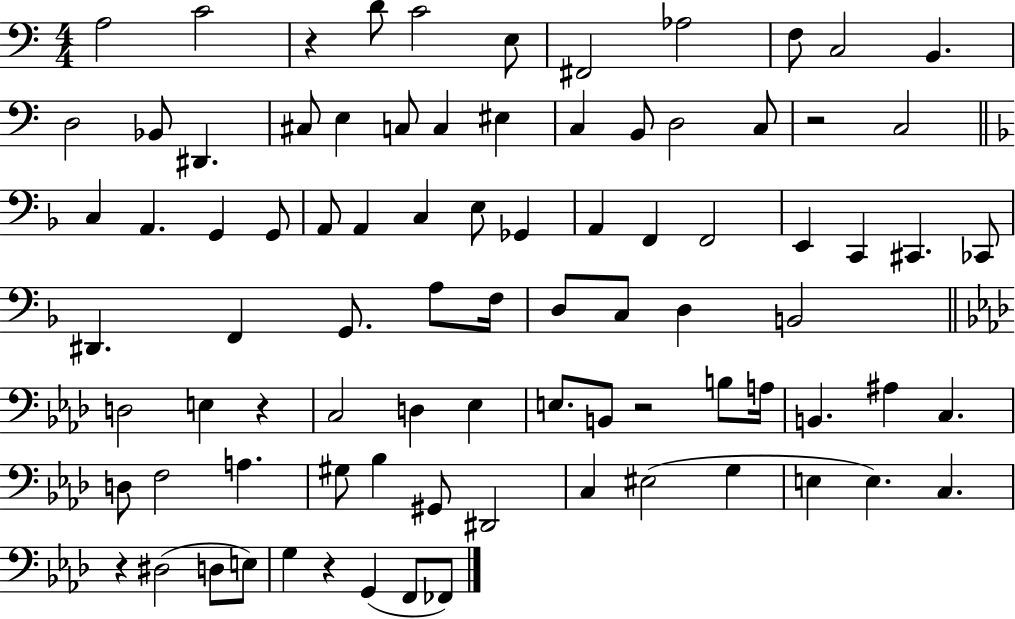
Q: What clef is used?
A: bass